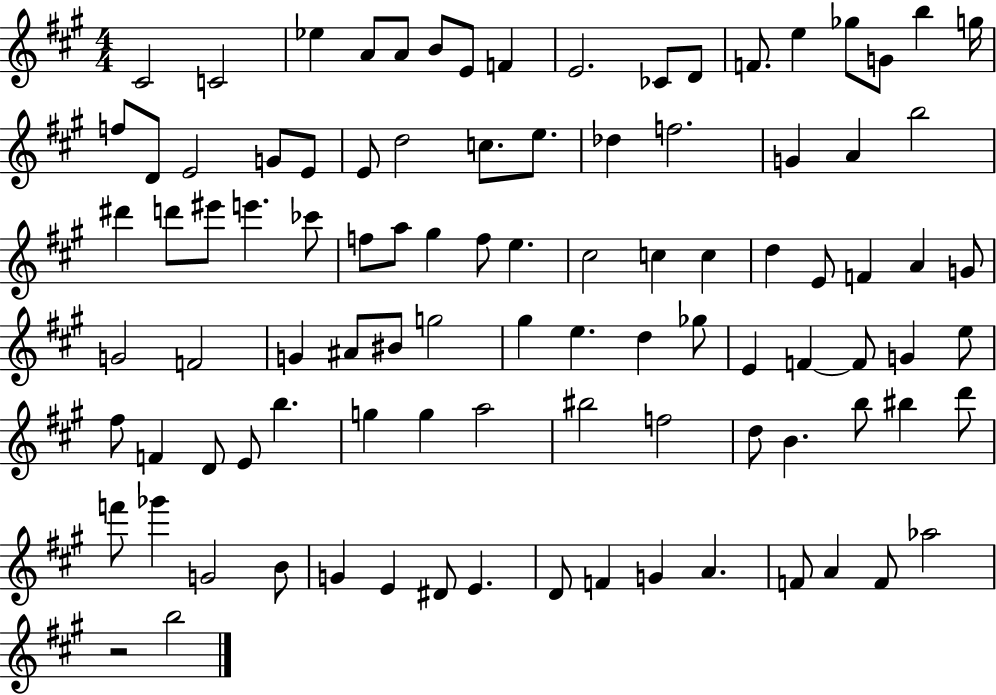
{
  \clef treble
  \numericTimeSignature
  \time 4/4
  \key a \major
  cis'2 c'2 | ees''4 a'8 a'8 b'8 e'8 f'4 | e'2. ces'8 d'8 | f'8. e''4 ges''8 g'8 b''4 g''16 | \break f''8 d'8 e'2 g'8 e'8 | e'8 d''2 c''8. e''8. | des''4 f''2. | g'4 a'4 b''2 | \break dis'''4 d'''8 eis'''8 e'''4. ces'''8 | f''8 a''8 gis''4 f''8 e''4. | cis''2 c''4 c''4 | d''4 e'8 f'4 a'4 g'8 | \break g'2 f'2 | g'4 ais'8 bis'8 g''2 | gis''4 e''4. d''4 ges''8 | e'4 f'4~ f'8 g'4 e''8 | \break fis''8 f'4 d'8 e'8 b''4. | g''4 g''4 a''2 | bis''2 f''2 | d''8 b'4. b''8 bis''4 d'''8 | \break f'''8 ges'''4 g'2 b'8 | g'4 e'4 dis'8 e'4. | d'8 f'4 g'4 a'4. | f'8 a'4 f'8 aes''2 | \break r2 b''2 | \bar "|."
}